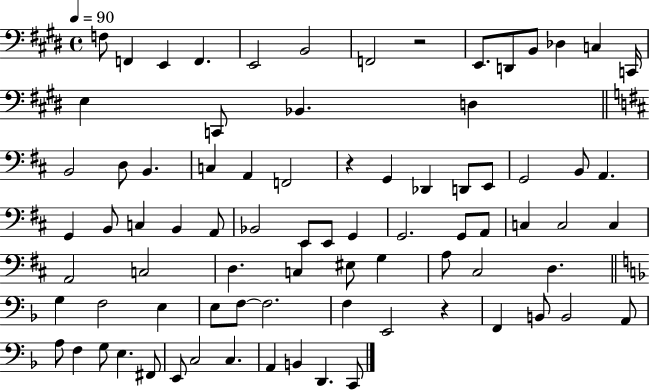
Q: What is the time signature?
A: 4/4